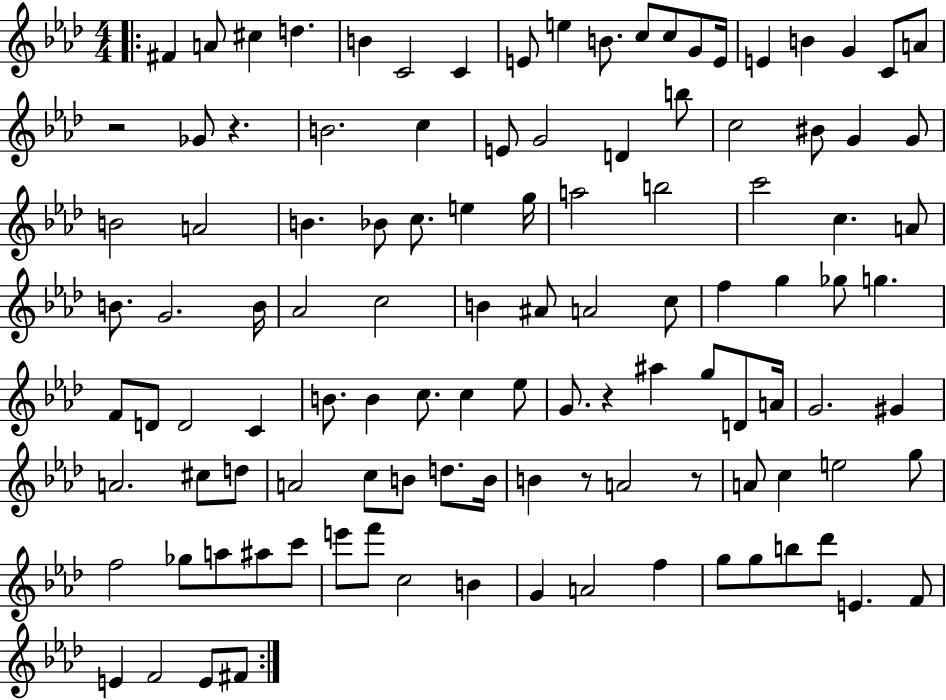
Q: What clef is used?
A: treble